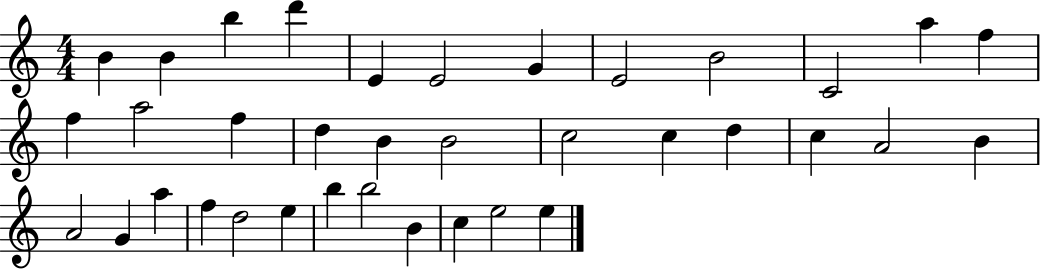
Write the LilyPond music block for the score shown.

{
  \clef treble
  \numericTimeSignature
  \time 4/4
  \key c \major
  b'4 b'4 b''4 d'''4 | e'4 e'2 g'4 | e'2 b'2 | c'2 a''4 f''4 | \break f''4 a''2 f''4 | d''4 b'4 b'2 | c''2 c''4 d''4 | c''4 a'2 b'4 | \break a'2 g'4 a''4 | f''4 d''2 e''4 | b''4 b''2 b'4 | c''4 e''2 e''4 | \break \bar "|."
}